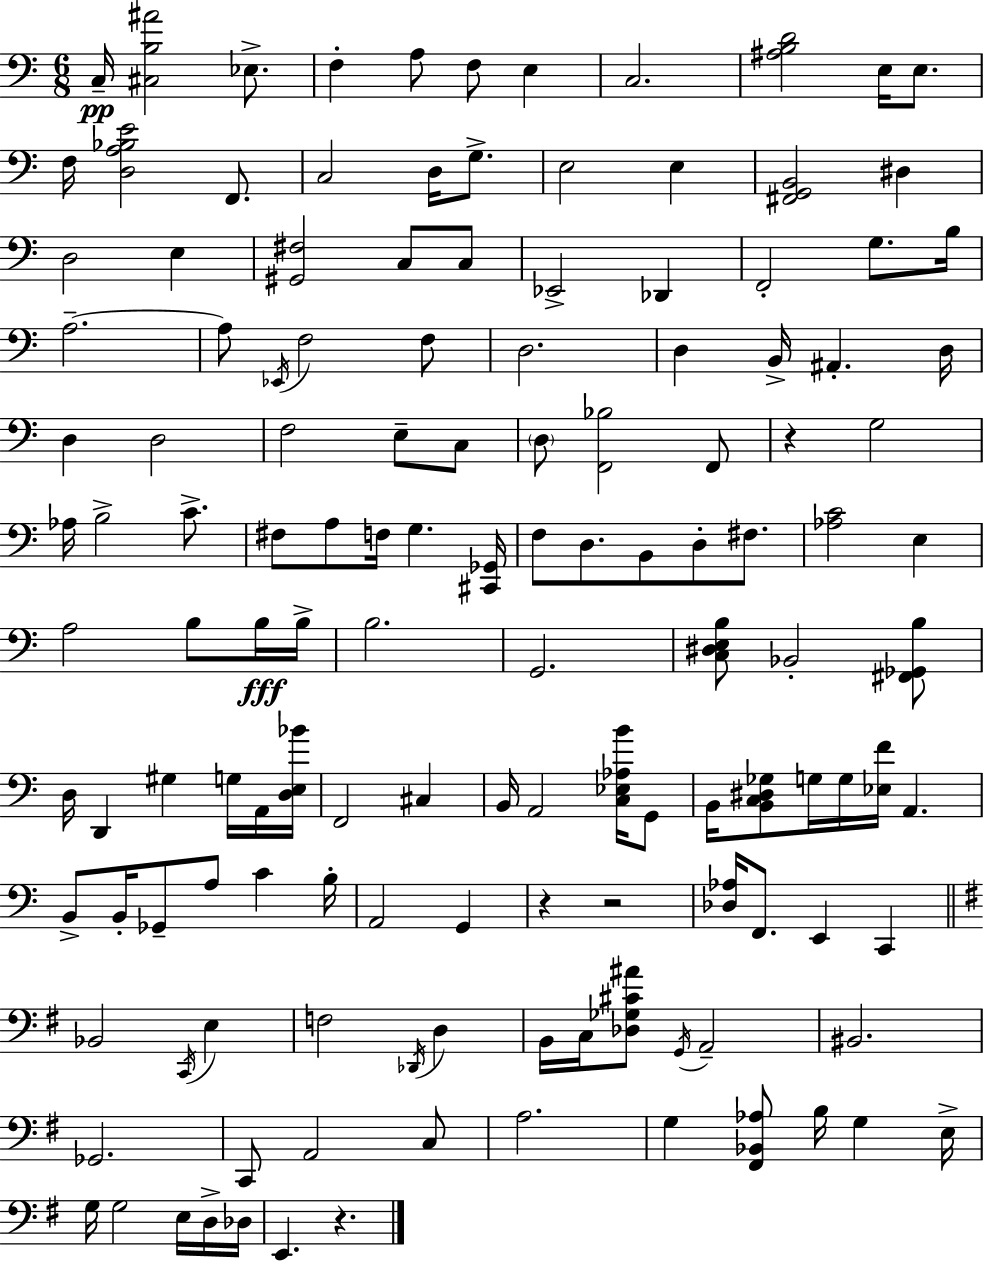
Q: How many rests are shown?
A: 4